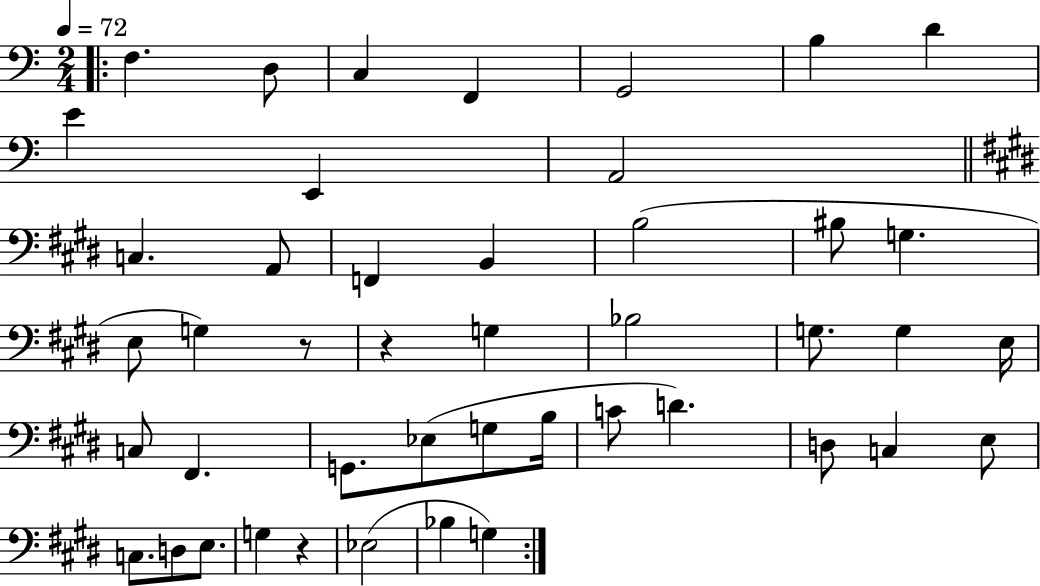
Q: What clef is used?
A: bass